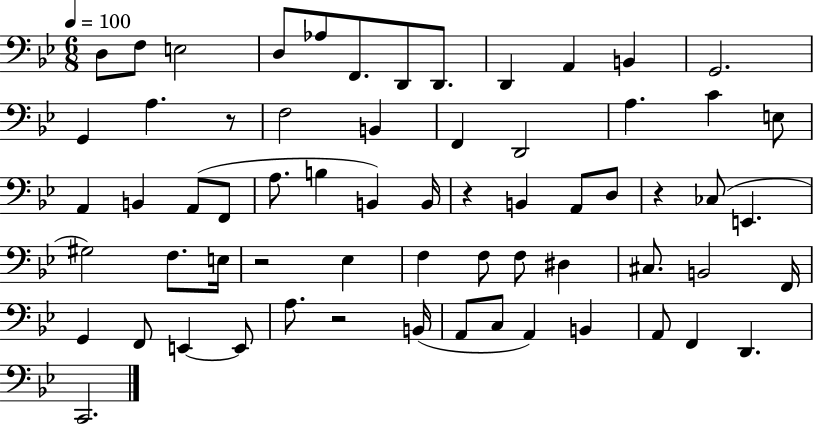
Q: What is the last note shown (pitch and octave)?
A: C2